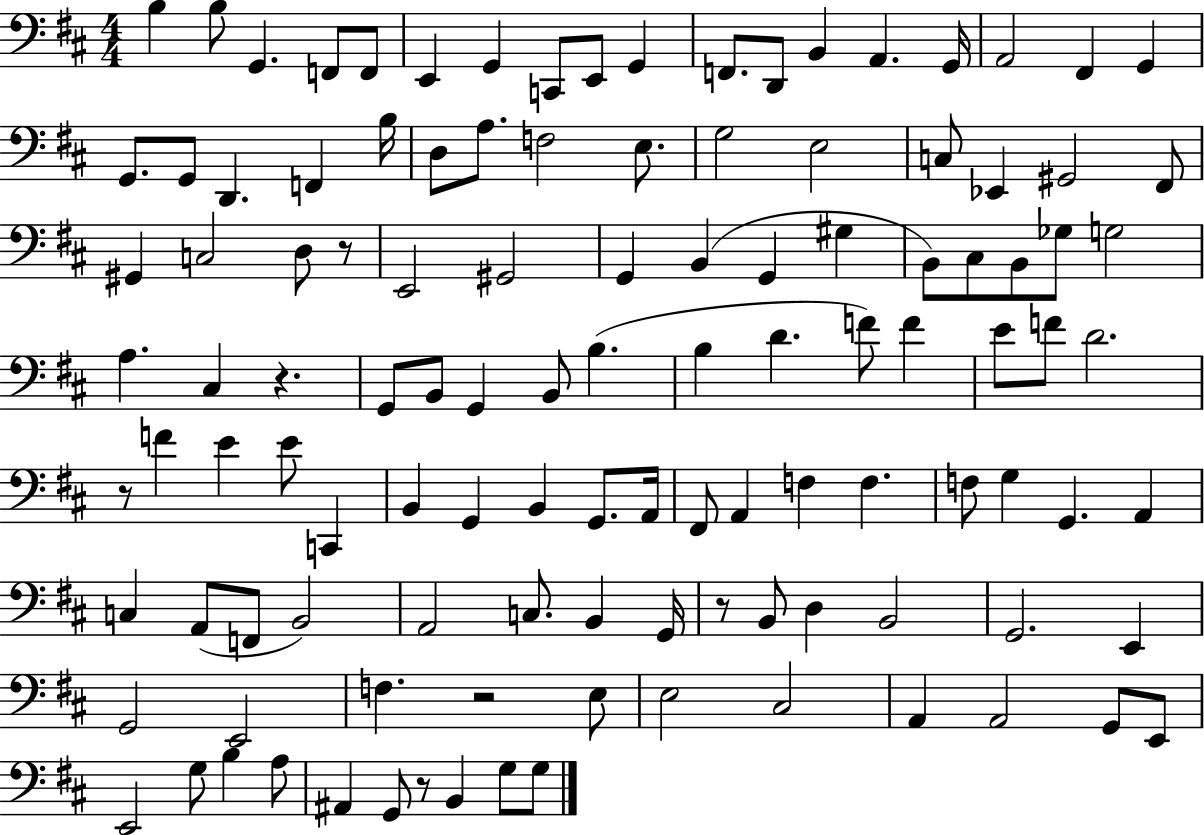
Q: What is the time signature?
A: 4/4